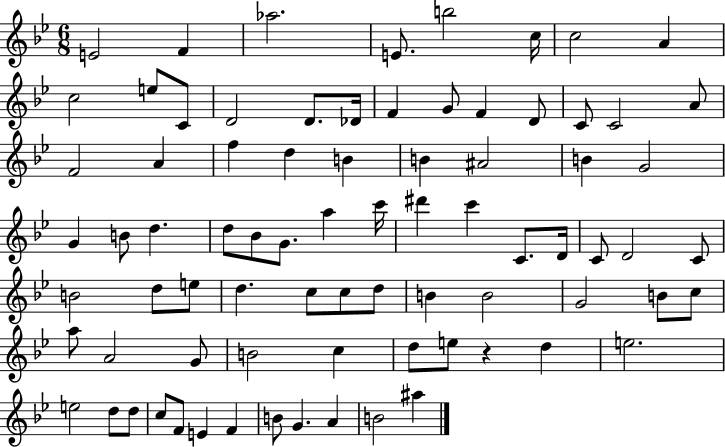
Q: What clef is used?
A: treble